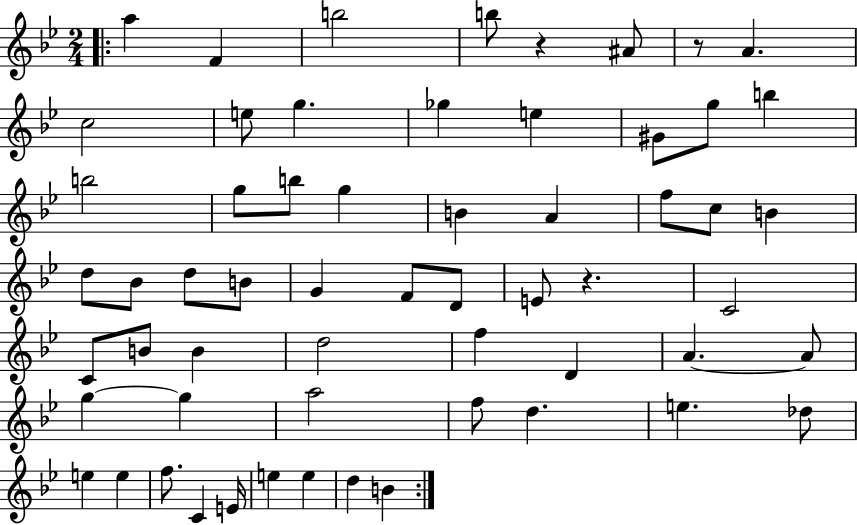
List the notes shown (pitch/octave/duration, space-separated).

A5/q F4/q B5/h B5/e R/q A#4/e R/e A4/q. C5/h E5/e G5/q. Gb5/q E5/q G#4/e G5/e B5/q B5/h G5/e B5/e G5/q B4/q A4/q F5/e C5/e B4/q D5/e Bb4/e D5/e B4/e G4/q F4/e D4/e E4/e R/q. C4/h C4/e B4/e B4/q D5/h F5/q D4/q A4/q. A4/e G5/q G5/q A5/h F5/e D5/q. E5/q. Db5/e E5/q E5/q F5/e. C4/q E4/s E5/q E5/q D5/q B4/q